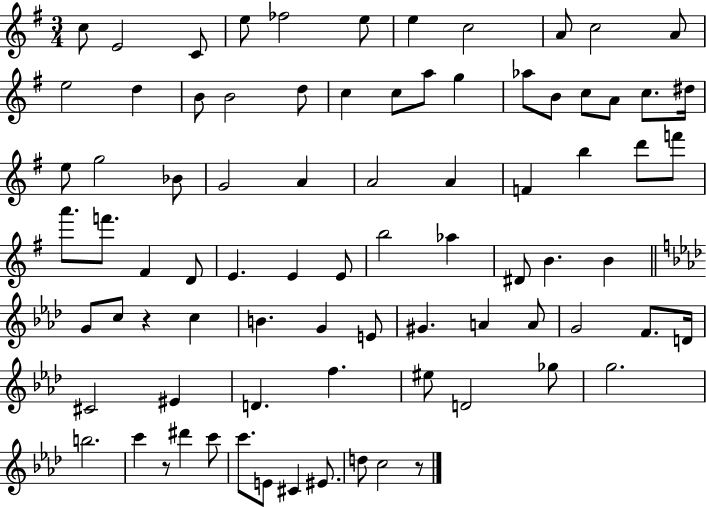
X:1
T:
M:3/4
L:1/8
K:G
c E4 C | e _f4 e | e2 c4 | A c4 A |
e4 d2 | B B4 d | c2 c a g2 | _a B c =A c3/2 ^d/2 |
e g4 _B | G4 A2 | A4 A2 | =F2 b2 d' =f' |
a'3/2 =f'3/2 ^F2 D | E3 E2 E | b4 _a2 | ^D B3 B2 ||
K:Ab
G c z2 c2 | =B3 G2 =E | ^G3 =A2 =A | G4 F3/2 =D/2 |
^C4 ^E2 | =D3 f3 | ^e =D4 _g | g6 |
=b6 | c'2 z ^d'2 c' | c'3/2 =E ^C2 ^E3/2 | =d c4 z |]